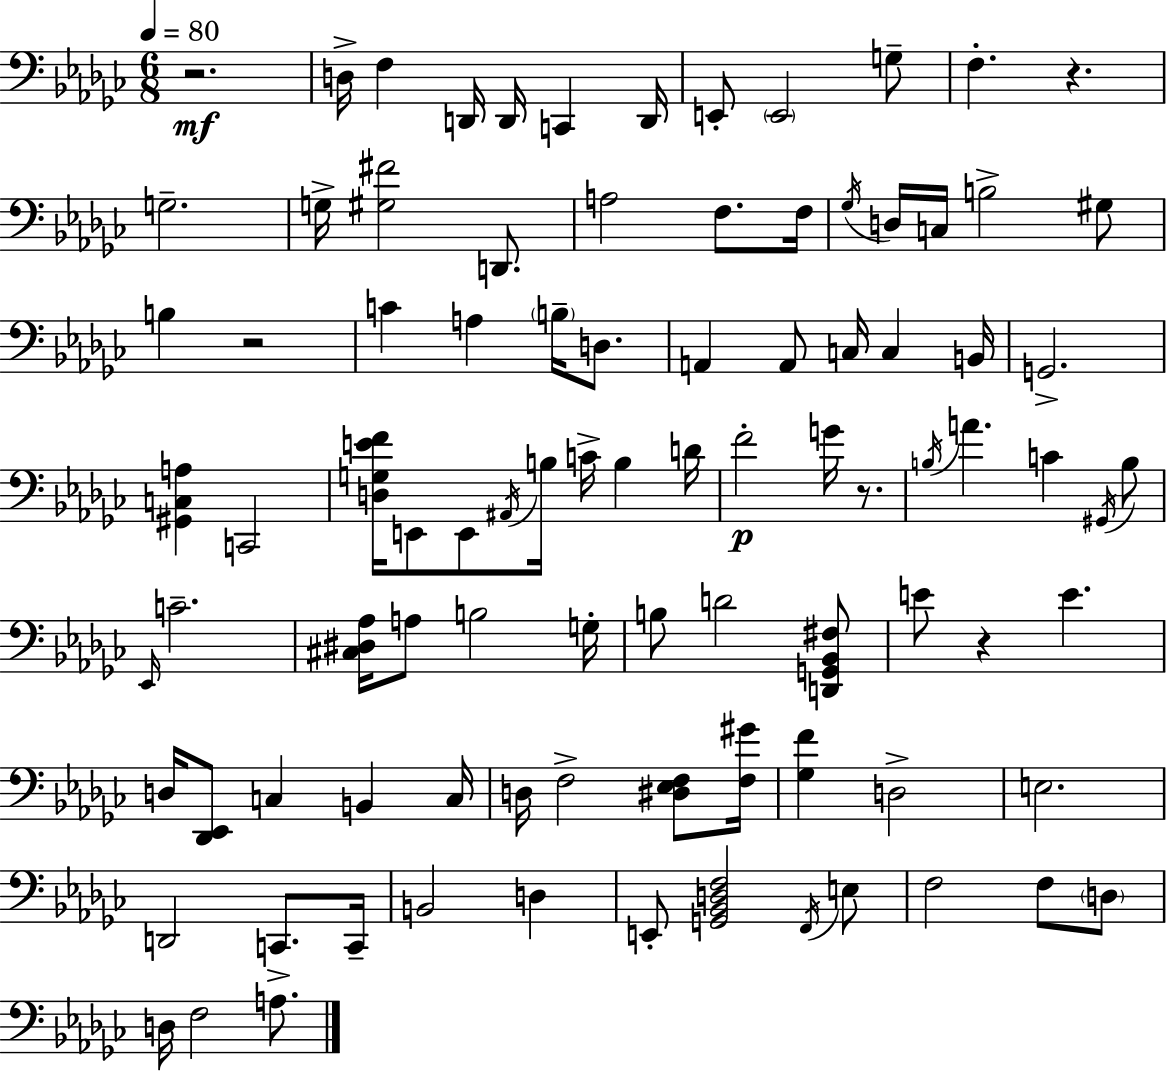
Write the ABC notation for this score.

X:1
T:
M:6/8
L:1/8
Q:1/4=80
K:Ebm clef=bass
!mf!z6 | !accent!=D,/2 F,2 =D,,/2 =D,,/2 =C,,2 =D,,/2 | .=E,, =E,,4 !tenuto!=G, | .F,3 z3 |
!tenuto!=G,6 | !accent!=G,/2 [^G,^F]4 =D,,3/2 | =A,4 F,3/2 F,/2 | {/G,/2} =D,/2 =C,/2 !accent!=B,4 ^G, |
=B,2 z4 | =C2 =A,2 !tenuto!=B,/2 =D,3/2 | =A,,2 =A,, =C,/2 =C,2 =B,,/2 | !accent!=G,,6 |
[^G,,=C,=A,]2 =C,,4 | [=D,=G,=EF]/2 =E,, =E,, {/^A,,/2} =B,/2 !accent!=C/2 =B,2 =D/2 | !p!.F4 =G/2 z3/2 | {/=B,/2} =A3 =C2 {/^G,,/2} =B, |
{E,,/2} !tenuto!=C6 | [^C,^D,A,]/2 =A, =B,4 .=G,/2 | =B, =D4 [=D,,=G,,_B,,^F,] | =E z2 =E3 |
=D,/2 [_D,,E,,] =C,2 =B,,2 =C,/2 | =D,/2 !accent!F,4 [^D,E,F,] [F,^G]/2 | [G,F]2 !accent!=D,4 | =E,6 |
=D,,4 !accent!=C,,3/2 !tenuto!=C,,/2 | =B,,4 =D,2 | .=E,, [=G,,B,,=D,F,]4 {/F,,/2} =E, | F,4 F, =D, |
=D,/2 F,4 =A,3/2 |]